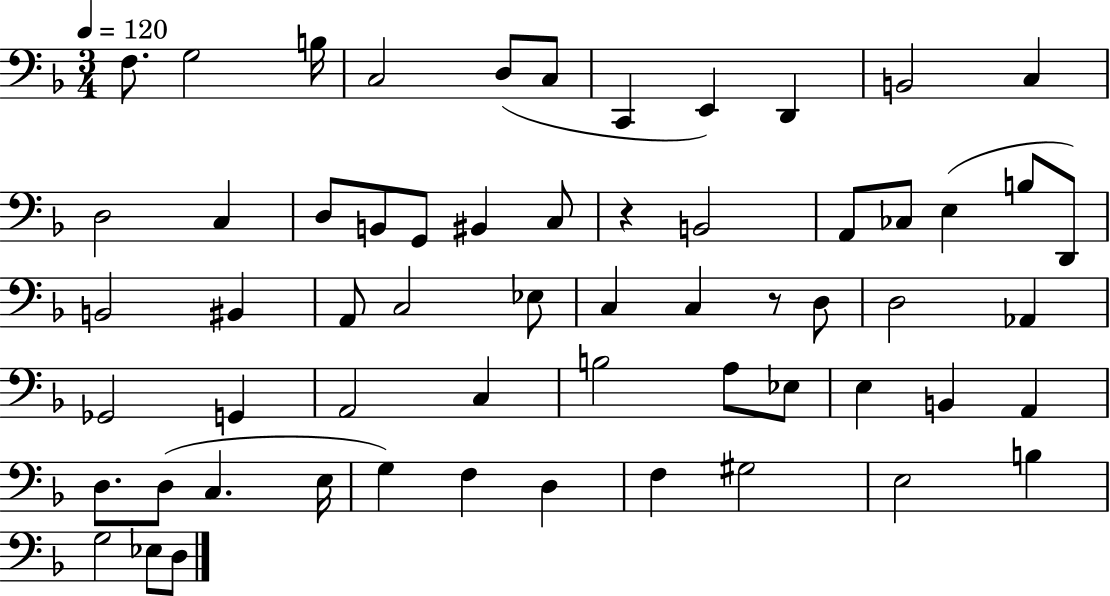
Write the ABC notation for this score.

X:1
T:
M:3/4
L:1/8
Q:1/4=120
K:F clef=bass
F,3/2 G,4 =B,/2 | C,4 (D, C, | C,,2 E,,2) D,,2 | =B,,4 C,2 |
D,4 C,2 | D, =B,, G,, ^B,,2 C, | z2 =B,,4 | A,, _C, (E,2 =B, D,,) |
=B,,4 ^B,,2 | A,, C,4 _E, | C,2 C,2 z D, | D,4 _A,,2 |
_G,,4 =G,,2 | A,,4 C,2 | =B,4 A, _E, | E,2 =B,,2 A,,2 |
D,3/2 (D, C,3 E,/2 | G,2) F,2 D,2 | F,2 ^G,4 | E,4 =B,2 |
G,4 _E, D, |]